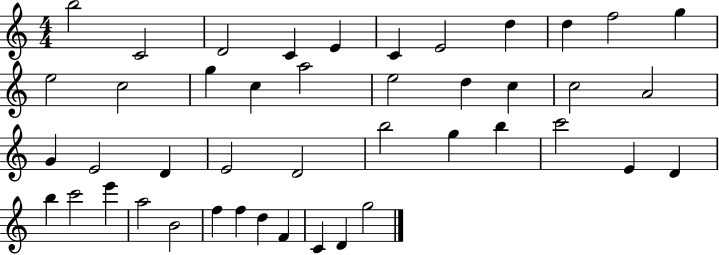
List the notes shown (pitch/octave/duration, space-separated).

B5/h C4/h D4/h C4/q E4/q C4/q E4/h D5/q D5/q F5/h G5/q E5/h C5/h G5/q C5/q A5/h E5/h D5/q C5/q C5/h A4/h G4/q E4/h D4/q E4/h D4/h B5/h G5/q B5/q C6/h E4/q D4/q B5/q C6/h E6/q A5/h B4/h F5/q F5/q D5/q F4/q C4/q D4/q G5/h